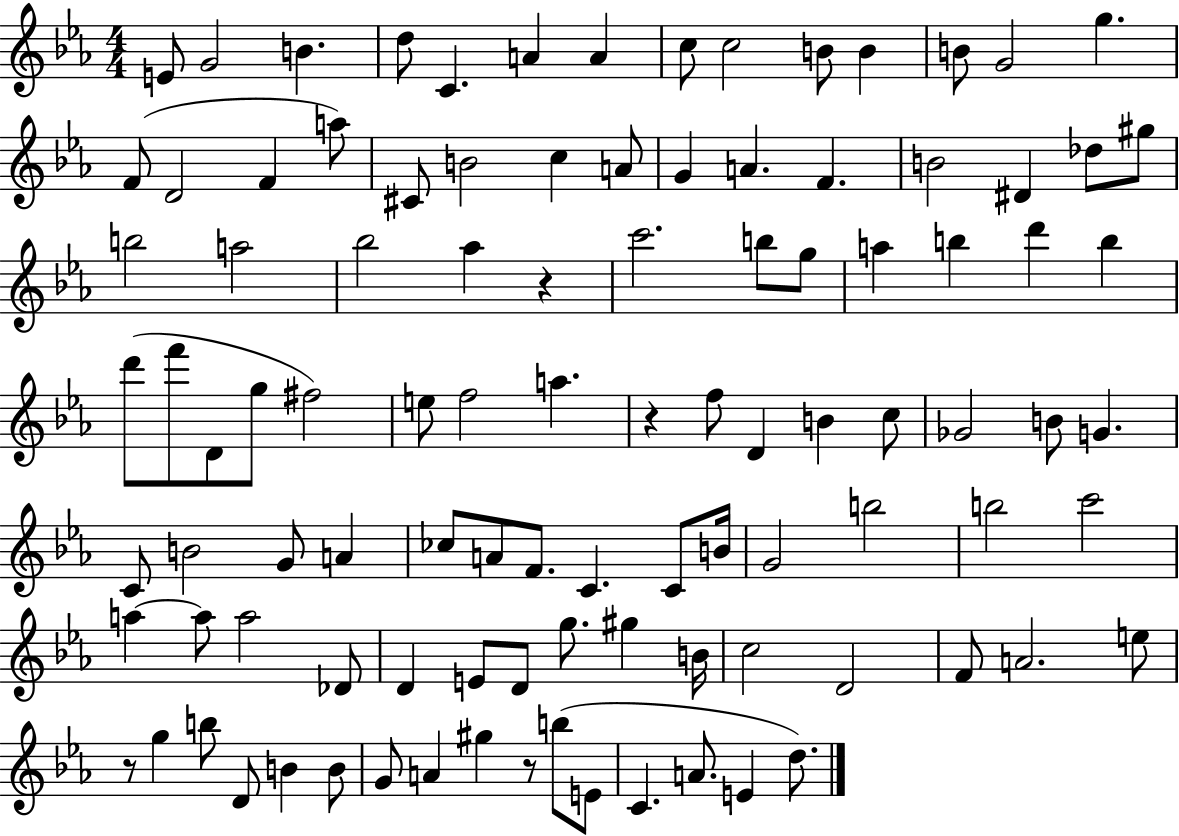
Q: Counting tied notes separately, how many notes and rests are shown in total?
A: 102